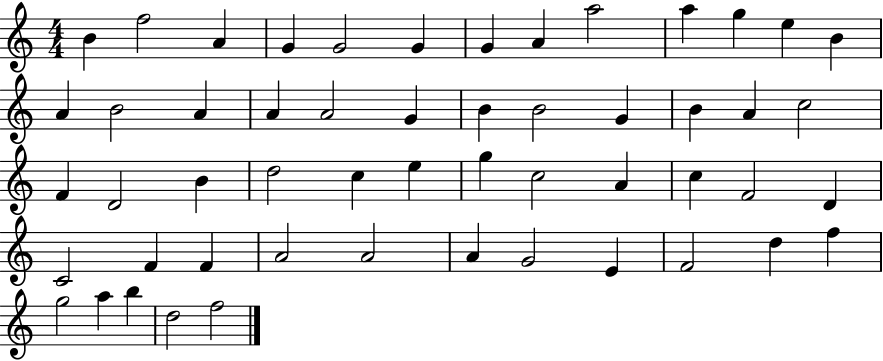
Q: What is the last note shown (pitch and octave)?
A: F5